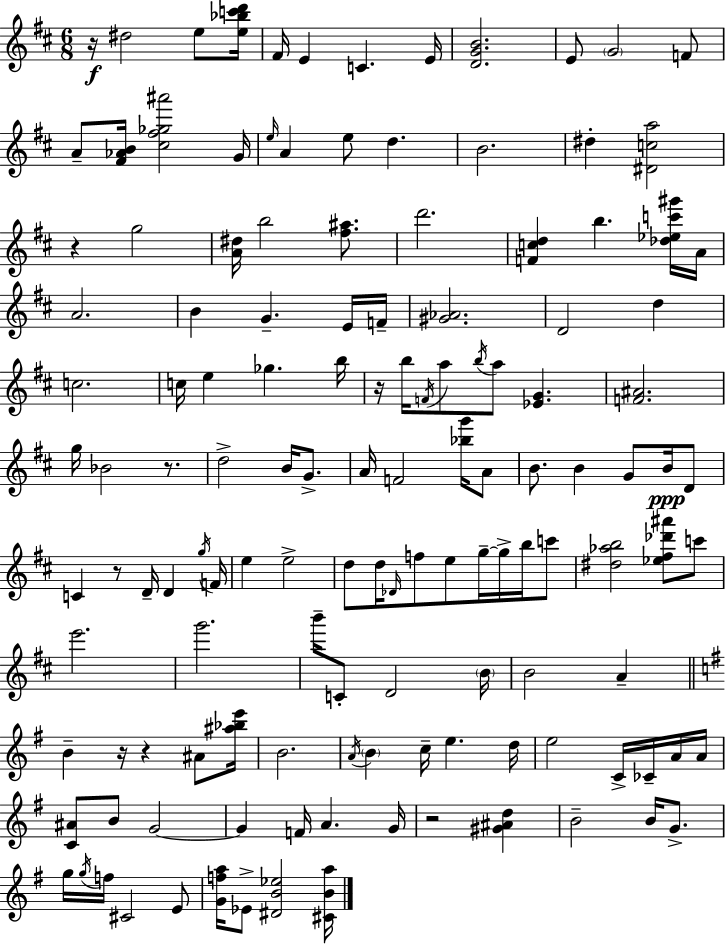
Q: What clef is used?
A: treble